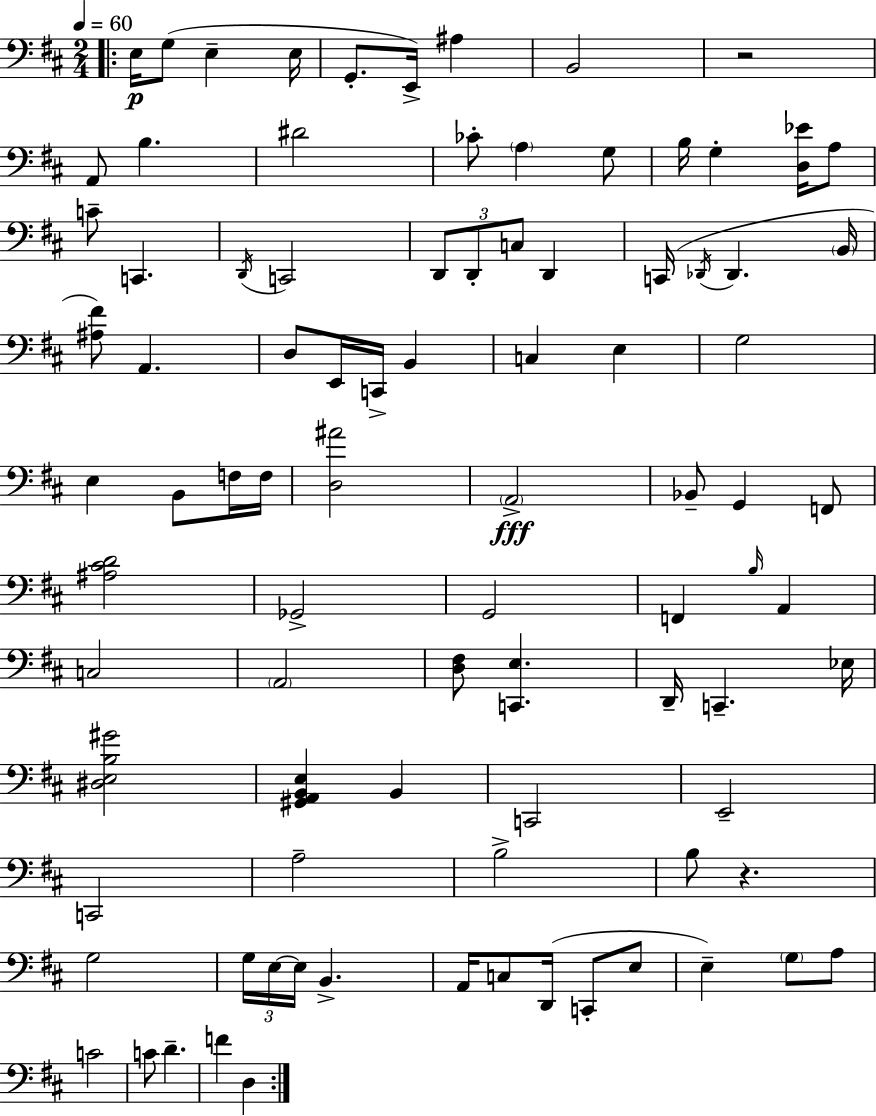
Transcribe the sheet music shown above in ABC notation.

X:1
T:
M:2/4
L:1/8
Q:1/4=60
K:D clef=bass
|: !p!E,/2 (G, !tenuto!E,2 E,/2 | .G,,3/2 !accent!E,,/2) ^A,2 | B,,4 | z4 |
A,, B,3 | ^D4 | ._C A,2 G, | B,/2 .G,2 [D,_E]/2 A, |
!tenuto!=C =C,,3 | {/D,,/2} =C,,4 | (3D,, .D,, =C, D,,2 | (=C,,/2 {/_D,,/2} _D,,3 B,,/2 |
[^A,F]) =A,,3 | D, E,,/2 !accent!=C,,/2 B,,2 | =C,2 E,2 | G,4 |
E,2 B,, =F,/2 =F,/2 | [D,^A]4 | !fff!!accent!A,,4 | !tenuto!_B,, G,,2 =F,, |
[^A,CD]4 | !accent!_G,,4 | G,,4 | =F,,2 {B,/2} A,,2 |
=C,4 | A,,4 | [D,F,] [=C,,E,]3 | !tenuto!D,,/2 !tenuto!=C,,3 _E,/2 |
[^D,E,B,^G]4 | [^G,,A,,B,,E,]2 B,,2 | =C,,4 | !tenuto!E,,4 |
=C,,4 | !tenuto!A,4 | !accent!B,4 | B, z3 |
G,4 | (3G,/2 E,/2- E,/2 !accent!B,,3 | A,,/2 =C, (D,,/2 .=C,, E, | !tenuto!E,2) G, A, |
=C4 | =C !tenuto!D3 | =F2 D,2 :|